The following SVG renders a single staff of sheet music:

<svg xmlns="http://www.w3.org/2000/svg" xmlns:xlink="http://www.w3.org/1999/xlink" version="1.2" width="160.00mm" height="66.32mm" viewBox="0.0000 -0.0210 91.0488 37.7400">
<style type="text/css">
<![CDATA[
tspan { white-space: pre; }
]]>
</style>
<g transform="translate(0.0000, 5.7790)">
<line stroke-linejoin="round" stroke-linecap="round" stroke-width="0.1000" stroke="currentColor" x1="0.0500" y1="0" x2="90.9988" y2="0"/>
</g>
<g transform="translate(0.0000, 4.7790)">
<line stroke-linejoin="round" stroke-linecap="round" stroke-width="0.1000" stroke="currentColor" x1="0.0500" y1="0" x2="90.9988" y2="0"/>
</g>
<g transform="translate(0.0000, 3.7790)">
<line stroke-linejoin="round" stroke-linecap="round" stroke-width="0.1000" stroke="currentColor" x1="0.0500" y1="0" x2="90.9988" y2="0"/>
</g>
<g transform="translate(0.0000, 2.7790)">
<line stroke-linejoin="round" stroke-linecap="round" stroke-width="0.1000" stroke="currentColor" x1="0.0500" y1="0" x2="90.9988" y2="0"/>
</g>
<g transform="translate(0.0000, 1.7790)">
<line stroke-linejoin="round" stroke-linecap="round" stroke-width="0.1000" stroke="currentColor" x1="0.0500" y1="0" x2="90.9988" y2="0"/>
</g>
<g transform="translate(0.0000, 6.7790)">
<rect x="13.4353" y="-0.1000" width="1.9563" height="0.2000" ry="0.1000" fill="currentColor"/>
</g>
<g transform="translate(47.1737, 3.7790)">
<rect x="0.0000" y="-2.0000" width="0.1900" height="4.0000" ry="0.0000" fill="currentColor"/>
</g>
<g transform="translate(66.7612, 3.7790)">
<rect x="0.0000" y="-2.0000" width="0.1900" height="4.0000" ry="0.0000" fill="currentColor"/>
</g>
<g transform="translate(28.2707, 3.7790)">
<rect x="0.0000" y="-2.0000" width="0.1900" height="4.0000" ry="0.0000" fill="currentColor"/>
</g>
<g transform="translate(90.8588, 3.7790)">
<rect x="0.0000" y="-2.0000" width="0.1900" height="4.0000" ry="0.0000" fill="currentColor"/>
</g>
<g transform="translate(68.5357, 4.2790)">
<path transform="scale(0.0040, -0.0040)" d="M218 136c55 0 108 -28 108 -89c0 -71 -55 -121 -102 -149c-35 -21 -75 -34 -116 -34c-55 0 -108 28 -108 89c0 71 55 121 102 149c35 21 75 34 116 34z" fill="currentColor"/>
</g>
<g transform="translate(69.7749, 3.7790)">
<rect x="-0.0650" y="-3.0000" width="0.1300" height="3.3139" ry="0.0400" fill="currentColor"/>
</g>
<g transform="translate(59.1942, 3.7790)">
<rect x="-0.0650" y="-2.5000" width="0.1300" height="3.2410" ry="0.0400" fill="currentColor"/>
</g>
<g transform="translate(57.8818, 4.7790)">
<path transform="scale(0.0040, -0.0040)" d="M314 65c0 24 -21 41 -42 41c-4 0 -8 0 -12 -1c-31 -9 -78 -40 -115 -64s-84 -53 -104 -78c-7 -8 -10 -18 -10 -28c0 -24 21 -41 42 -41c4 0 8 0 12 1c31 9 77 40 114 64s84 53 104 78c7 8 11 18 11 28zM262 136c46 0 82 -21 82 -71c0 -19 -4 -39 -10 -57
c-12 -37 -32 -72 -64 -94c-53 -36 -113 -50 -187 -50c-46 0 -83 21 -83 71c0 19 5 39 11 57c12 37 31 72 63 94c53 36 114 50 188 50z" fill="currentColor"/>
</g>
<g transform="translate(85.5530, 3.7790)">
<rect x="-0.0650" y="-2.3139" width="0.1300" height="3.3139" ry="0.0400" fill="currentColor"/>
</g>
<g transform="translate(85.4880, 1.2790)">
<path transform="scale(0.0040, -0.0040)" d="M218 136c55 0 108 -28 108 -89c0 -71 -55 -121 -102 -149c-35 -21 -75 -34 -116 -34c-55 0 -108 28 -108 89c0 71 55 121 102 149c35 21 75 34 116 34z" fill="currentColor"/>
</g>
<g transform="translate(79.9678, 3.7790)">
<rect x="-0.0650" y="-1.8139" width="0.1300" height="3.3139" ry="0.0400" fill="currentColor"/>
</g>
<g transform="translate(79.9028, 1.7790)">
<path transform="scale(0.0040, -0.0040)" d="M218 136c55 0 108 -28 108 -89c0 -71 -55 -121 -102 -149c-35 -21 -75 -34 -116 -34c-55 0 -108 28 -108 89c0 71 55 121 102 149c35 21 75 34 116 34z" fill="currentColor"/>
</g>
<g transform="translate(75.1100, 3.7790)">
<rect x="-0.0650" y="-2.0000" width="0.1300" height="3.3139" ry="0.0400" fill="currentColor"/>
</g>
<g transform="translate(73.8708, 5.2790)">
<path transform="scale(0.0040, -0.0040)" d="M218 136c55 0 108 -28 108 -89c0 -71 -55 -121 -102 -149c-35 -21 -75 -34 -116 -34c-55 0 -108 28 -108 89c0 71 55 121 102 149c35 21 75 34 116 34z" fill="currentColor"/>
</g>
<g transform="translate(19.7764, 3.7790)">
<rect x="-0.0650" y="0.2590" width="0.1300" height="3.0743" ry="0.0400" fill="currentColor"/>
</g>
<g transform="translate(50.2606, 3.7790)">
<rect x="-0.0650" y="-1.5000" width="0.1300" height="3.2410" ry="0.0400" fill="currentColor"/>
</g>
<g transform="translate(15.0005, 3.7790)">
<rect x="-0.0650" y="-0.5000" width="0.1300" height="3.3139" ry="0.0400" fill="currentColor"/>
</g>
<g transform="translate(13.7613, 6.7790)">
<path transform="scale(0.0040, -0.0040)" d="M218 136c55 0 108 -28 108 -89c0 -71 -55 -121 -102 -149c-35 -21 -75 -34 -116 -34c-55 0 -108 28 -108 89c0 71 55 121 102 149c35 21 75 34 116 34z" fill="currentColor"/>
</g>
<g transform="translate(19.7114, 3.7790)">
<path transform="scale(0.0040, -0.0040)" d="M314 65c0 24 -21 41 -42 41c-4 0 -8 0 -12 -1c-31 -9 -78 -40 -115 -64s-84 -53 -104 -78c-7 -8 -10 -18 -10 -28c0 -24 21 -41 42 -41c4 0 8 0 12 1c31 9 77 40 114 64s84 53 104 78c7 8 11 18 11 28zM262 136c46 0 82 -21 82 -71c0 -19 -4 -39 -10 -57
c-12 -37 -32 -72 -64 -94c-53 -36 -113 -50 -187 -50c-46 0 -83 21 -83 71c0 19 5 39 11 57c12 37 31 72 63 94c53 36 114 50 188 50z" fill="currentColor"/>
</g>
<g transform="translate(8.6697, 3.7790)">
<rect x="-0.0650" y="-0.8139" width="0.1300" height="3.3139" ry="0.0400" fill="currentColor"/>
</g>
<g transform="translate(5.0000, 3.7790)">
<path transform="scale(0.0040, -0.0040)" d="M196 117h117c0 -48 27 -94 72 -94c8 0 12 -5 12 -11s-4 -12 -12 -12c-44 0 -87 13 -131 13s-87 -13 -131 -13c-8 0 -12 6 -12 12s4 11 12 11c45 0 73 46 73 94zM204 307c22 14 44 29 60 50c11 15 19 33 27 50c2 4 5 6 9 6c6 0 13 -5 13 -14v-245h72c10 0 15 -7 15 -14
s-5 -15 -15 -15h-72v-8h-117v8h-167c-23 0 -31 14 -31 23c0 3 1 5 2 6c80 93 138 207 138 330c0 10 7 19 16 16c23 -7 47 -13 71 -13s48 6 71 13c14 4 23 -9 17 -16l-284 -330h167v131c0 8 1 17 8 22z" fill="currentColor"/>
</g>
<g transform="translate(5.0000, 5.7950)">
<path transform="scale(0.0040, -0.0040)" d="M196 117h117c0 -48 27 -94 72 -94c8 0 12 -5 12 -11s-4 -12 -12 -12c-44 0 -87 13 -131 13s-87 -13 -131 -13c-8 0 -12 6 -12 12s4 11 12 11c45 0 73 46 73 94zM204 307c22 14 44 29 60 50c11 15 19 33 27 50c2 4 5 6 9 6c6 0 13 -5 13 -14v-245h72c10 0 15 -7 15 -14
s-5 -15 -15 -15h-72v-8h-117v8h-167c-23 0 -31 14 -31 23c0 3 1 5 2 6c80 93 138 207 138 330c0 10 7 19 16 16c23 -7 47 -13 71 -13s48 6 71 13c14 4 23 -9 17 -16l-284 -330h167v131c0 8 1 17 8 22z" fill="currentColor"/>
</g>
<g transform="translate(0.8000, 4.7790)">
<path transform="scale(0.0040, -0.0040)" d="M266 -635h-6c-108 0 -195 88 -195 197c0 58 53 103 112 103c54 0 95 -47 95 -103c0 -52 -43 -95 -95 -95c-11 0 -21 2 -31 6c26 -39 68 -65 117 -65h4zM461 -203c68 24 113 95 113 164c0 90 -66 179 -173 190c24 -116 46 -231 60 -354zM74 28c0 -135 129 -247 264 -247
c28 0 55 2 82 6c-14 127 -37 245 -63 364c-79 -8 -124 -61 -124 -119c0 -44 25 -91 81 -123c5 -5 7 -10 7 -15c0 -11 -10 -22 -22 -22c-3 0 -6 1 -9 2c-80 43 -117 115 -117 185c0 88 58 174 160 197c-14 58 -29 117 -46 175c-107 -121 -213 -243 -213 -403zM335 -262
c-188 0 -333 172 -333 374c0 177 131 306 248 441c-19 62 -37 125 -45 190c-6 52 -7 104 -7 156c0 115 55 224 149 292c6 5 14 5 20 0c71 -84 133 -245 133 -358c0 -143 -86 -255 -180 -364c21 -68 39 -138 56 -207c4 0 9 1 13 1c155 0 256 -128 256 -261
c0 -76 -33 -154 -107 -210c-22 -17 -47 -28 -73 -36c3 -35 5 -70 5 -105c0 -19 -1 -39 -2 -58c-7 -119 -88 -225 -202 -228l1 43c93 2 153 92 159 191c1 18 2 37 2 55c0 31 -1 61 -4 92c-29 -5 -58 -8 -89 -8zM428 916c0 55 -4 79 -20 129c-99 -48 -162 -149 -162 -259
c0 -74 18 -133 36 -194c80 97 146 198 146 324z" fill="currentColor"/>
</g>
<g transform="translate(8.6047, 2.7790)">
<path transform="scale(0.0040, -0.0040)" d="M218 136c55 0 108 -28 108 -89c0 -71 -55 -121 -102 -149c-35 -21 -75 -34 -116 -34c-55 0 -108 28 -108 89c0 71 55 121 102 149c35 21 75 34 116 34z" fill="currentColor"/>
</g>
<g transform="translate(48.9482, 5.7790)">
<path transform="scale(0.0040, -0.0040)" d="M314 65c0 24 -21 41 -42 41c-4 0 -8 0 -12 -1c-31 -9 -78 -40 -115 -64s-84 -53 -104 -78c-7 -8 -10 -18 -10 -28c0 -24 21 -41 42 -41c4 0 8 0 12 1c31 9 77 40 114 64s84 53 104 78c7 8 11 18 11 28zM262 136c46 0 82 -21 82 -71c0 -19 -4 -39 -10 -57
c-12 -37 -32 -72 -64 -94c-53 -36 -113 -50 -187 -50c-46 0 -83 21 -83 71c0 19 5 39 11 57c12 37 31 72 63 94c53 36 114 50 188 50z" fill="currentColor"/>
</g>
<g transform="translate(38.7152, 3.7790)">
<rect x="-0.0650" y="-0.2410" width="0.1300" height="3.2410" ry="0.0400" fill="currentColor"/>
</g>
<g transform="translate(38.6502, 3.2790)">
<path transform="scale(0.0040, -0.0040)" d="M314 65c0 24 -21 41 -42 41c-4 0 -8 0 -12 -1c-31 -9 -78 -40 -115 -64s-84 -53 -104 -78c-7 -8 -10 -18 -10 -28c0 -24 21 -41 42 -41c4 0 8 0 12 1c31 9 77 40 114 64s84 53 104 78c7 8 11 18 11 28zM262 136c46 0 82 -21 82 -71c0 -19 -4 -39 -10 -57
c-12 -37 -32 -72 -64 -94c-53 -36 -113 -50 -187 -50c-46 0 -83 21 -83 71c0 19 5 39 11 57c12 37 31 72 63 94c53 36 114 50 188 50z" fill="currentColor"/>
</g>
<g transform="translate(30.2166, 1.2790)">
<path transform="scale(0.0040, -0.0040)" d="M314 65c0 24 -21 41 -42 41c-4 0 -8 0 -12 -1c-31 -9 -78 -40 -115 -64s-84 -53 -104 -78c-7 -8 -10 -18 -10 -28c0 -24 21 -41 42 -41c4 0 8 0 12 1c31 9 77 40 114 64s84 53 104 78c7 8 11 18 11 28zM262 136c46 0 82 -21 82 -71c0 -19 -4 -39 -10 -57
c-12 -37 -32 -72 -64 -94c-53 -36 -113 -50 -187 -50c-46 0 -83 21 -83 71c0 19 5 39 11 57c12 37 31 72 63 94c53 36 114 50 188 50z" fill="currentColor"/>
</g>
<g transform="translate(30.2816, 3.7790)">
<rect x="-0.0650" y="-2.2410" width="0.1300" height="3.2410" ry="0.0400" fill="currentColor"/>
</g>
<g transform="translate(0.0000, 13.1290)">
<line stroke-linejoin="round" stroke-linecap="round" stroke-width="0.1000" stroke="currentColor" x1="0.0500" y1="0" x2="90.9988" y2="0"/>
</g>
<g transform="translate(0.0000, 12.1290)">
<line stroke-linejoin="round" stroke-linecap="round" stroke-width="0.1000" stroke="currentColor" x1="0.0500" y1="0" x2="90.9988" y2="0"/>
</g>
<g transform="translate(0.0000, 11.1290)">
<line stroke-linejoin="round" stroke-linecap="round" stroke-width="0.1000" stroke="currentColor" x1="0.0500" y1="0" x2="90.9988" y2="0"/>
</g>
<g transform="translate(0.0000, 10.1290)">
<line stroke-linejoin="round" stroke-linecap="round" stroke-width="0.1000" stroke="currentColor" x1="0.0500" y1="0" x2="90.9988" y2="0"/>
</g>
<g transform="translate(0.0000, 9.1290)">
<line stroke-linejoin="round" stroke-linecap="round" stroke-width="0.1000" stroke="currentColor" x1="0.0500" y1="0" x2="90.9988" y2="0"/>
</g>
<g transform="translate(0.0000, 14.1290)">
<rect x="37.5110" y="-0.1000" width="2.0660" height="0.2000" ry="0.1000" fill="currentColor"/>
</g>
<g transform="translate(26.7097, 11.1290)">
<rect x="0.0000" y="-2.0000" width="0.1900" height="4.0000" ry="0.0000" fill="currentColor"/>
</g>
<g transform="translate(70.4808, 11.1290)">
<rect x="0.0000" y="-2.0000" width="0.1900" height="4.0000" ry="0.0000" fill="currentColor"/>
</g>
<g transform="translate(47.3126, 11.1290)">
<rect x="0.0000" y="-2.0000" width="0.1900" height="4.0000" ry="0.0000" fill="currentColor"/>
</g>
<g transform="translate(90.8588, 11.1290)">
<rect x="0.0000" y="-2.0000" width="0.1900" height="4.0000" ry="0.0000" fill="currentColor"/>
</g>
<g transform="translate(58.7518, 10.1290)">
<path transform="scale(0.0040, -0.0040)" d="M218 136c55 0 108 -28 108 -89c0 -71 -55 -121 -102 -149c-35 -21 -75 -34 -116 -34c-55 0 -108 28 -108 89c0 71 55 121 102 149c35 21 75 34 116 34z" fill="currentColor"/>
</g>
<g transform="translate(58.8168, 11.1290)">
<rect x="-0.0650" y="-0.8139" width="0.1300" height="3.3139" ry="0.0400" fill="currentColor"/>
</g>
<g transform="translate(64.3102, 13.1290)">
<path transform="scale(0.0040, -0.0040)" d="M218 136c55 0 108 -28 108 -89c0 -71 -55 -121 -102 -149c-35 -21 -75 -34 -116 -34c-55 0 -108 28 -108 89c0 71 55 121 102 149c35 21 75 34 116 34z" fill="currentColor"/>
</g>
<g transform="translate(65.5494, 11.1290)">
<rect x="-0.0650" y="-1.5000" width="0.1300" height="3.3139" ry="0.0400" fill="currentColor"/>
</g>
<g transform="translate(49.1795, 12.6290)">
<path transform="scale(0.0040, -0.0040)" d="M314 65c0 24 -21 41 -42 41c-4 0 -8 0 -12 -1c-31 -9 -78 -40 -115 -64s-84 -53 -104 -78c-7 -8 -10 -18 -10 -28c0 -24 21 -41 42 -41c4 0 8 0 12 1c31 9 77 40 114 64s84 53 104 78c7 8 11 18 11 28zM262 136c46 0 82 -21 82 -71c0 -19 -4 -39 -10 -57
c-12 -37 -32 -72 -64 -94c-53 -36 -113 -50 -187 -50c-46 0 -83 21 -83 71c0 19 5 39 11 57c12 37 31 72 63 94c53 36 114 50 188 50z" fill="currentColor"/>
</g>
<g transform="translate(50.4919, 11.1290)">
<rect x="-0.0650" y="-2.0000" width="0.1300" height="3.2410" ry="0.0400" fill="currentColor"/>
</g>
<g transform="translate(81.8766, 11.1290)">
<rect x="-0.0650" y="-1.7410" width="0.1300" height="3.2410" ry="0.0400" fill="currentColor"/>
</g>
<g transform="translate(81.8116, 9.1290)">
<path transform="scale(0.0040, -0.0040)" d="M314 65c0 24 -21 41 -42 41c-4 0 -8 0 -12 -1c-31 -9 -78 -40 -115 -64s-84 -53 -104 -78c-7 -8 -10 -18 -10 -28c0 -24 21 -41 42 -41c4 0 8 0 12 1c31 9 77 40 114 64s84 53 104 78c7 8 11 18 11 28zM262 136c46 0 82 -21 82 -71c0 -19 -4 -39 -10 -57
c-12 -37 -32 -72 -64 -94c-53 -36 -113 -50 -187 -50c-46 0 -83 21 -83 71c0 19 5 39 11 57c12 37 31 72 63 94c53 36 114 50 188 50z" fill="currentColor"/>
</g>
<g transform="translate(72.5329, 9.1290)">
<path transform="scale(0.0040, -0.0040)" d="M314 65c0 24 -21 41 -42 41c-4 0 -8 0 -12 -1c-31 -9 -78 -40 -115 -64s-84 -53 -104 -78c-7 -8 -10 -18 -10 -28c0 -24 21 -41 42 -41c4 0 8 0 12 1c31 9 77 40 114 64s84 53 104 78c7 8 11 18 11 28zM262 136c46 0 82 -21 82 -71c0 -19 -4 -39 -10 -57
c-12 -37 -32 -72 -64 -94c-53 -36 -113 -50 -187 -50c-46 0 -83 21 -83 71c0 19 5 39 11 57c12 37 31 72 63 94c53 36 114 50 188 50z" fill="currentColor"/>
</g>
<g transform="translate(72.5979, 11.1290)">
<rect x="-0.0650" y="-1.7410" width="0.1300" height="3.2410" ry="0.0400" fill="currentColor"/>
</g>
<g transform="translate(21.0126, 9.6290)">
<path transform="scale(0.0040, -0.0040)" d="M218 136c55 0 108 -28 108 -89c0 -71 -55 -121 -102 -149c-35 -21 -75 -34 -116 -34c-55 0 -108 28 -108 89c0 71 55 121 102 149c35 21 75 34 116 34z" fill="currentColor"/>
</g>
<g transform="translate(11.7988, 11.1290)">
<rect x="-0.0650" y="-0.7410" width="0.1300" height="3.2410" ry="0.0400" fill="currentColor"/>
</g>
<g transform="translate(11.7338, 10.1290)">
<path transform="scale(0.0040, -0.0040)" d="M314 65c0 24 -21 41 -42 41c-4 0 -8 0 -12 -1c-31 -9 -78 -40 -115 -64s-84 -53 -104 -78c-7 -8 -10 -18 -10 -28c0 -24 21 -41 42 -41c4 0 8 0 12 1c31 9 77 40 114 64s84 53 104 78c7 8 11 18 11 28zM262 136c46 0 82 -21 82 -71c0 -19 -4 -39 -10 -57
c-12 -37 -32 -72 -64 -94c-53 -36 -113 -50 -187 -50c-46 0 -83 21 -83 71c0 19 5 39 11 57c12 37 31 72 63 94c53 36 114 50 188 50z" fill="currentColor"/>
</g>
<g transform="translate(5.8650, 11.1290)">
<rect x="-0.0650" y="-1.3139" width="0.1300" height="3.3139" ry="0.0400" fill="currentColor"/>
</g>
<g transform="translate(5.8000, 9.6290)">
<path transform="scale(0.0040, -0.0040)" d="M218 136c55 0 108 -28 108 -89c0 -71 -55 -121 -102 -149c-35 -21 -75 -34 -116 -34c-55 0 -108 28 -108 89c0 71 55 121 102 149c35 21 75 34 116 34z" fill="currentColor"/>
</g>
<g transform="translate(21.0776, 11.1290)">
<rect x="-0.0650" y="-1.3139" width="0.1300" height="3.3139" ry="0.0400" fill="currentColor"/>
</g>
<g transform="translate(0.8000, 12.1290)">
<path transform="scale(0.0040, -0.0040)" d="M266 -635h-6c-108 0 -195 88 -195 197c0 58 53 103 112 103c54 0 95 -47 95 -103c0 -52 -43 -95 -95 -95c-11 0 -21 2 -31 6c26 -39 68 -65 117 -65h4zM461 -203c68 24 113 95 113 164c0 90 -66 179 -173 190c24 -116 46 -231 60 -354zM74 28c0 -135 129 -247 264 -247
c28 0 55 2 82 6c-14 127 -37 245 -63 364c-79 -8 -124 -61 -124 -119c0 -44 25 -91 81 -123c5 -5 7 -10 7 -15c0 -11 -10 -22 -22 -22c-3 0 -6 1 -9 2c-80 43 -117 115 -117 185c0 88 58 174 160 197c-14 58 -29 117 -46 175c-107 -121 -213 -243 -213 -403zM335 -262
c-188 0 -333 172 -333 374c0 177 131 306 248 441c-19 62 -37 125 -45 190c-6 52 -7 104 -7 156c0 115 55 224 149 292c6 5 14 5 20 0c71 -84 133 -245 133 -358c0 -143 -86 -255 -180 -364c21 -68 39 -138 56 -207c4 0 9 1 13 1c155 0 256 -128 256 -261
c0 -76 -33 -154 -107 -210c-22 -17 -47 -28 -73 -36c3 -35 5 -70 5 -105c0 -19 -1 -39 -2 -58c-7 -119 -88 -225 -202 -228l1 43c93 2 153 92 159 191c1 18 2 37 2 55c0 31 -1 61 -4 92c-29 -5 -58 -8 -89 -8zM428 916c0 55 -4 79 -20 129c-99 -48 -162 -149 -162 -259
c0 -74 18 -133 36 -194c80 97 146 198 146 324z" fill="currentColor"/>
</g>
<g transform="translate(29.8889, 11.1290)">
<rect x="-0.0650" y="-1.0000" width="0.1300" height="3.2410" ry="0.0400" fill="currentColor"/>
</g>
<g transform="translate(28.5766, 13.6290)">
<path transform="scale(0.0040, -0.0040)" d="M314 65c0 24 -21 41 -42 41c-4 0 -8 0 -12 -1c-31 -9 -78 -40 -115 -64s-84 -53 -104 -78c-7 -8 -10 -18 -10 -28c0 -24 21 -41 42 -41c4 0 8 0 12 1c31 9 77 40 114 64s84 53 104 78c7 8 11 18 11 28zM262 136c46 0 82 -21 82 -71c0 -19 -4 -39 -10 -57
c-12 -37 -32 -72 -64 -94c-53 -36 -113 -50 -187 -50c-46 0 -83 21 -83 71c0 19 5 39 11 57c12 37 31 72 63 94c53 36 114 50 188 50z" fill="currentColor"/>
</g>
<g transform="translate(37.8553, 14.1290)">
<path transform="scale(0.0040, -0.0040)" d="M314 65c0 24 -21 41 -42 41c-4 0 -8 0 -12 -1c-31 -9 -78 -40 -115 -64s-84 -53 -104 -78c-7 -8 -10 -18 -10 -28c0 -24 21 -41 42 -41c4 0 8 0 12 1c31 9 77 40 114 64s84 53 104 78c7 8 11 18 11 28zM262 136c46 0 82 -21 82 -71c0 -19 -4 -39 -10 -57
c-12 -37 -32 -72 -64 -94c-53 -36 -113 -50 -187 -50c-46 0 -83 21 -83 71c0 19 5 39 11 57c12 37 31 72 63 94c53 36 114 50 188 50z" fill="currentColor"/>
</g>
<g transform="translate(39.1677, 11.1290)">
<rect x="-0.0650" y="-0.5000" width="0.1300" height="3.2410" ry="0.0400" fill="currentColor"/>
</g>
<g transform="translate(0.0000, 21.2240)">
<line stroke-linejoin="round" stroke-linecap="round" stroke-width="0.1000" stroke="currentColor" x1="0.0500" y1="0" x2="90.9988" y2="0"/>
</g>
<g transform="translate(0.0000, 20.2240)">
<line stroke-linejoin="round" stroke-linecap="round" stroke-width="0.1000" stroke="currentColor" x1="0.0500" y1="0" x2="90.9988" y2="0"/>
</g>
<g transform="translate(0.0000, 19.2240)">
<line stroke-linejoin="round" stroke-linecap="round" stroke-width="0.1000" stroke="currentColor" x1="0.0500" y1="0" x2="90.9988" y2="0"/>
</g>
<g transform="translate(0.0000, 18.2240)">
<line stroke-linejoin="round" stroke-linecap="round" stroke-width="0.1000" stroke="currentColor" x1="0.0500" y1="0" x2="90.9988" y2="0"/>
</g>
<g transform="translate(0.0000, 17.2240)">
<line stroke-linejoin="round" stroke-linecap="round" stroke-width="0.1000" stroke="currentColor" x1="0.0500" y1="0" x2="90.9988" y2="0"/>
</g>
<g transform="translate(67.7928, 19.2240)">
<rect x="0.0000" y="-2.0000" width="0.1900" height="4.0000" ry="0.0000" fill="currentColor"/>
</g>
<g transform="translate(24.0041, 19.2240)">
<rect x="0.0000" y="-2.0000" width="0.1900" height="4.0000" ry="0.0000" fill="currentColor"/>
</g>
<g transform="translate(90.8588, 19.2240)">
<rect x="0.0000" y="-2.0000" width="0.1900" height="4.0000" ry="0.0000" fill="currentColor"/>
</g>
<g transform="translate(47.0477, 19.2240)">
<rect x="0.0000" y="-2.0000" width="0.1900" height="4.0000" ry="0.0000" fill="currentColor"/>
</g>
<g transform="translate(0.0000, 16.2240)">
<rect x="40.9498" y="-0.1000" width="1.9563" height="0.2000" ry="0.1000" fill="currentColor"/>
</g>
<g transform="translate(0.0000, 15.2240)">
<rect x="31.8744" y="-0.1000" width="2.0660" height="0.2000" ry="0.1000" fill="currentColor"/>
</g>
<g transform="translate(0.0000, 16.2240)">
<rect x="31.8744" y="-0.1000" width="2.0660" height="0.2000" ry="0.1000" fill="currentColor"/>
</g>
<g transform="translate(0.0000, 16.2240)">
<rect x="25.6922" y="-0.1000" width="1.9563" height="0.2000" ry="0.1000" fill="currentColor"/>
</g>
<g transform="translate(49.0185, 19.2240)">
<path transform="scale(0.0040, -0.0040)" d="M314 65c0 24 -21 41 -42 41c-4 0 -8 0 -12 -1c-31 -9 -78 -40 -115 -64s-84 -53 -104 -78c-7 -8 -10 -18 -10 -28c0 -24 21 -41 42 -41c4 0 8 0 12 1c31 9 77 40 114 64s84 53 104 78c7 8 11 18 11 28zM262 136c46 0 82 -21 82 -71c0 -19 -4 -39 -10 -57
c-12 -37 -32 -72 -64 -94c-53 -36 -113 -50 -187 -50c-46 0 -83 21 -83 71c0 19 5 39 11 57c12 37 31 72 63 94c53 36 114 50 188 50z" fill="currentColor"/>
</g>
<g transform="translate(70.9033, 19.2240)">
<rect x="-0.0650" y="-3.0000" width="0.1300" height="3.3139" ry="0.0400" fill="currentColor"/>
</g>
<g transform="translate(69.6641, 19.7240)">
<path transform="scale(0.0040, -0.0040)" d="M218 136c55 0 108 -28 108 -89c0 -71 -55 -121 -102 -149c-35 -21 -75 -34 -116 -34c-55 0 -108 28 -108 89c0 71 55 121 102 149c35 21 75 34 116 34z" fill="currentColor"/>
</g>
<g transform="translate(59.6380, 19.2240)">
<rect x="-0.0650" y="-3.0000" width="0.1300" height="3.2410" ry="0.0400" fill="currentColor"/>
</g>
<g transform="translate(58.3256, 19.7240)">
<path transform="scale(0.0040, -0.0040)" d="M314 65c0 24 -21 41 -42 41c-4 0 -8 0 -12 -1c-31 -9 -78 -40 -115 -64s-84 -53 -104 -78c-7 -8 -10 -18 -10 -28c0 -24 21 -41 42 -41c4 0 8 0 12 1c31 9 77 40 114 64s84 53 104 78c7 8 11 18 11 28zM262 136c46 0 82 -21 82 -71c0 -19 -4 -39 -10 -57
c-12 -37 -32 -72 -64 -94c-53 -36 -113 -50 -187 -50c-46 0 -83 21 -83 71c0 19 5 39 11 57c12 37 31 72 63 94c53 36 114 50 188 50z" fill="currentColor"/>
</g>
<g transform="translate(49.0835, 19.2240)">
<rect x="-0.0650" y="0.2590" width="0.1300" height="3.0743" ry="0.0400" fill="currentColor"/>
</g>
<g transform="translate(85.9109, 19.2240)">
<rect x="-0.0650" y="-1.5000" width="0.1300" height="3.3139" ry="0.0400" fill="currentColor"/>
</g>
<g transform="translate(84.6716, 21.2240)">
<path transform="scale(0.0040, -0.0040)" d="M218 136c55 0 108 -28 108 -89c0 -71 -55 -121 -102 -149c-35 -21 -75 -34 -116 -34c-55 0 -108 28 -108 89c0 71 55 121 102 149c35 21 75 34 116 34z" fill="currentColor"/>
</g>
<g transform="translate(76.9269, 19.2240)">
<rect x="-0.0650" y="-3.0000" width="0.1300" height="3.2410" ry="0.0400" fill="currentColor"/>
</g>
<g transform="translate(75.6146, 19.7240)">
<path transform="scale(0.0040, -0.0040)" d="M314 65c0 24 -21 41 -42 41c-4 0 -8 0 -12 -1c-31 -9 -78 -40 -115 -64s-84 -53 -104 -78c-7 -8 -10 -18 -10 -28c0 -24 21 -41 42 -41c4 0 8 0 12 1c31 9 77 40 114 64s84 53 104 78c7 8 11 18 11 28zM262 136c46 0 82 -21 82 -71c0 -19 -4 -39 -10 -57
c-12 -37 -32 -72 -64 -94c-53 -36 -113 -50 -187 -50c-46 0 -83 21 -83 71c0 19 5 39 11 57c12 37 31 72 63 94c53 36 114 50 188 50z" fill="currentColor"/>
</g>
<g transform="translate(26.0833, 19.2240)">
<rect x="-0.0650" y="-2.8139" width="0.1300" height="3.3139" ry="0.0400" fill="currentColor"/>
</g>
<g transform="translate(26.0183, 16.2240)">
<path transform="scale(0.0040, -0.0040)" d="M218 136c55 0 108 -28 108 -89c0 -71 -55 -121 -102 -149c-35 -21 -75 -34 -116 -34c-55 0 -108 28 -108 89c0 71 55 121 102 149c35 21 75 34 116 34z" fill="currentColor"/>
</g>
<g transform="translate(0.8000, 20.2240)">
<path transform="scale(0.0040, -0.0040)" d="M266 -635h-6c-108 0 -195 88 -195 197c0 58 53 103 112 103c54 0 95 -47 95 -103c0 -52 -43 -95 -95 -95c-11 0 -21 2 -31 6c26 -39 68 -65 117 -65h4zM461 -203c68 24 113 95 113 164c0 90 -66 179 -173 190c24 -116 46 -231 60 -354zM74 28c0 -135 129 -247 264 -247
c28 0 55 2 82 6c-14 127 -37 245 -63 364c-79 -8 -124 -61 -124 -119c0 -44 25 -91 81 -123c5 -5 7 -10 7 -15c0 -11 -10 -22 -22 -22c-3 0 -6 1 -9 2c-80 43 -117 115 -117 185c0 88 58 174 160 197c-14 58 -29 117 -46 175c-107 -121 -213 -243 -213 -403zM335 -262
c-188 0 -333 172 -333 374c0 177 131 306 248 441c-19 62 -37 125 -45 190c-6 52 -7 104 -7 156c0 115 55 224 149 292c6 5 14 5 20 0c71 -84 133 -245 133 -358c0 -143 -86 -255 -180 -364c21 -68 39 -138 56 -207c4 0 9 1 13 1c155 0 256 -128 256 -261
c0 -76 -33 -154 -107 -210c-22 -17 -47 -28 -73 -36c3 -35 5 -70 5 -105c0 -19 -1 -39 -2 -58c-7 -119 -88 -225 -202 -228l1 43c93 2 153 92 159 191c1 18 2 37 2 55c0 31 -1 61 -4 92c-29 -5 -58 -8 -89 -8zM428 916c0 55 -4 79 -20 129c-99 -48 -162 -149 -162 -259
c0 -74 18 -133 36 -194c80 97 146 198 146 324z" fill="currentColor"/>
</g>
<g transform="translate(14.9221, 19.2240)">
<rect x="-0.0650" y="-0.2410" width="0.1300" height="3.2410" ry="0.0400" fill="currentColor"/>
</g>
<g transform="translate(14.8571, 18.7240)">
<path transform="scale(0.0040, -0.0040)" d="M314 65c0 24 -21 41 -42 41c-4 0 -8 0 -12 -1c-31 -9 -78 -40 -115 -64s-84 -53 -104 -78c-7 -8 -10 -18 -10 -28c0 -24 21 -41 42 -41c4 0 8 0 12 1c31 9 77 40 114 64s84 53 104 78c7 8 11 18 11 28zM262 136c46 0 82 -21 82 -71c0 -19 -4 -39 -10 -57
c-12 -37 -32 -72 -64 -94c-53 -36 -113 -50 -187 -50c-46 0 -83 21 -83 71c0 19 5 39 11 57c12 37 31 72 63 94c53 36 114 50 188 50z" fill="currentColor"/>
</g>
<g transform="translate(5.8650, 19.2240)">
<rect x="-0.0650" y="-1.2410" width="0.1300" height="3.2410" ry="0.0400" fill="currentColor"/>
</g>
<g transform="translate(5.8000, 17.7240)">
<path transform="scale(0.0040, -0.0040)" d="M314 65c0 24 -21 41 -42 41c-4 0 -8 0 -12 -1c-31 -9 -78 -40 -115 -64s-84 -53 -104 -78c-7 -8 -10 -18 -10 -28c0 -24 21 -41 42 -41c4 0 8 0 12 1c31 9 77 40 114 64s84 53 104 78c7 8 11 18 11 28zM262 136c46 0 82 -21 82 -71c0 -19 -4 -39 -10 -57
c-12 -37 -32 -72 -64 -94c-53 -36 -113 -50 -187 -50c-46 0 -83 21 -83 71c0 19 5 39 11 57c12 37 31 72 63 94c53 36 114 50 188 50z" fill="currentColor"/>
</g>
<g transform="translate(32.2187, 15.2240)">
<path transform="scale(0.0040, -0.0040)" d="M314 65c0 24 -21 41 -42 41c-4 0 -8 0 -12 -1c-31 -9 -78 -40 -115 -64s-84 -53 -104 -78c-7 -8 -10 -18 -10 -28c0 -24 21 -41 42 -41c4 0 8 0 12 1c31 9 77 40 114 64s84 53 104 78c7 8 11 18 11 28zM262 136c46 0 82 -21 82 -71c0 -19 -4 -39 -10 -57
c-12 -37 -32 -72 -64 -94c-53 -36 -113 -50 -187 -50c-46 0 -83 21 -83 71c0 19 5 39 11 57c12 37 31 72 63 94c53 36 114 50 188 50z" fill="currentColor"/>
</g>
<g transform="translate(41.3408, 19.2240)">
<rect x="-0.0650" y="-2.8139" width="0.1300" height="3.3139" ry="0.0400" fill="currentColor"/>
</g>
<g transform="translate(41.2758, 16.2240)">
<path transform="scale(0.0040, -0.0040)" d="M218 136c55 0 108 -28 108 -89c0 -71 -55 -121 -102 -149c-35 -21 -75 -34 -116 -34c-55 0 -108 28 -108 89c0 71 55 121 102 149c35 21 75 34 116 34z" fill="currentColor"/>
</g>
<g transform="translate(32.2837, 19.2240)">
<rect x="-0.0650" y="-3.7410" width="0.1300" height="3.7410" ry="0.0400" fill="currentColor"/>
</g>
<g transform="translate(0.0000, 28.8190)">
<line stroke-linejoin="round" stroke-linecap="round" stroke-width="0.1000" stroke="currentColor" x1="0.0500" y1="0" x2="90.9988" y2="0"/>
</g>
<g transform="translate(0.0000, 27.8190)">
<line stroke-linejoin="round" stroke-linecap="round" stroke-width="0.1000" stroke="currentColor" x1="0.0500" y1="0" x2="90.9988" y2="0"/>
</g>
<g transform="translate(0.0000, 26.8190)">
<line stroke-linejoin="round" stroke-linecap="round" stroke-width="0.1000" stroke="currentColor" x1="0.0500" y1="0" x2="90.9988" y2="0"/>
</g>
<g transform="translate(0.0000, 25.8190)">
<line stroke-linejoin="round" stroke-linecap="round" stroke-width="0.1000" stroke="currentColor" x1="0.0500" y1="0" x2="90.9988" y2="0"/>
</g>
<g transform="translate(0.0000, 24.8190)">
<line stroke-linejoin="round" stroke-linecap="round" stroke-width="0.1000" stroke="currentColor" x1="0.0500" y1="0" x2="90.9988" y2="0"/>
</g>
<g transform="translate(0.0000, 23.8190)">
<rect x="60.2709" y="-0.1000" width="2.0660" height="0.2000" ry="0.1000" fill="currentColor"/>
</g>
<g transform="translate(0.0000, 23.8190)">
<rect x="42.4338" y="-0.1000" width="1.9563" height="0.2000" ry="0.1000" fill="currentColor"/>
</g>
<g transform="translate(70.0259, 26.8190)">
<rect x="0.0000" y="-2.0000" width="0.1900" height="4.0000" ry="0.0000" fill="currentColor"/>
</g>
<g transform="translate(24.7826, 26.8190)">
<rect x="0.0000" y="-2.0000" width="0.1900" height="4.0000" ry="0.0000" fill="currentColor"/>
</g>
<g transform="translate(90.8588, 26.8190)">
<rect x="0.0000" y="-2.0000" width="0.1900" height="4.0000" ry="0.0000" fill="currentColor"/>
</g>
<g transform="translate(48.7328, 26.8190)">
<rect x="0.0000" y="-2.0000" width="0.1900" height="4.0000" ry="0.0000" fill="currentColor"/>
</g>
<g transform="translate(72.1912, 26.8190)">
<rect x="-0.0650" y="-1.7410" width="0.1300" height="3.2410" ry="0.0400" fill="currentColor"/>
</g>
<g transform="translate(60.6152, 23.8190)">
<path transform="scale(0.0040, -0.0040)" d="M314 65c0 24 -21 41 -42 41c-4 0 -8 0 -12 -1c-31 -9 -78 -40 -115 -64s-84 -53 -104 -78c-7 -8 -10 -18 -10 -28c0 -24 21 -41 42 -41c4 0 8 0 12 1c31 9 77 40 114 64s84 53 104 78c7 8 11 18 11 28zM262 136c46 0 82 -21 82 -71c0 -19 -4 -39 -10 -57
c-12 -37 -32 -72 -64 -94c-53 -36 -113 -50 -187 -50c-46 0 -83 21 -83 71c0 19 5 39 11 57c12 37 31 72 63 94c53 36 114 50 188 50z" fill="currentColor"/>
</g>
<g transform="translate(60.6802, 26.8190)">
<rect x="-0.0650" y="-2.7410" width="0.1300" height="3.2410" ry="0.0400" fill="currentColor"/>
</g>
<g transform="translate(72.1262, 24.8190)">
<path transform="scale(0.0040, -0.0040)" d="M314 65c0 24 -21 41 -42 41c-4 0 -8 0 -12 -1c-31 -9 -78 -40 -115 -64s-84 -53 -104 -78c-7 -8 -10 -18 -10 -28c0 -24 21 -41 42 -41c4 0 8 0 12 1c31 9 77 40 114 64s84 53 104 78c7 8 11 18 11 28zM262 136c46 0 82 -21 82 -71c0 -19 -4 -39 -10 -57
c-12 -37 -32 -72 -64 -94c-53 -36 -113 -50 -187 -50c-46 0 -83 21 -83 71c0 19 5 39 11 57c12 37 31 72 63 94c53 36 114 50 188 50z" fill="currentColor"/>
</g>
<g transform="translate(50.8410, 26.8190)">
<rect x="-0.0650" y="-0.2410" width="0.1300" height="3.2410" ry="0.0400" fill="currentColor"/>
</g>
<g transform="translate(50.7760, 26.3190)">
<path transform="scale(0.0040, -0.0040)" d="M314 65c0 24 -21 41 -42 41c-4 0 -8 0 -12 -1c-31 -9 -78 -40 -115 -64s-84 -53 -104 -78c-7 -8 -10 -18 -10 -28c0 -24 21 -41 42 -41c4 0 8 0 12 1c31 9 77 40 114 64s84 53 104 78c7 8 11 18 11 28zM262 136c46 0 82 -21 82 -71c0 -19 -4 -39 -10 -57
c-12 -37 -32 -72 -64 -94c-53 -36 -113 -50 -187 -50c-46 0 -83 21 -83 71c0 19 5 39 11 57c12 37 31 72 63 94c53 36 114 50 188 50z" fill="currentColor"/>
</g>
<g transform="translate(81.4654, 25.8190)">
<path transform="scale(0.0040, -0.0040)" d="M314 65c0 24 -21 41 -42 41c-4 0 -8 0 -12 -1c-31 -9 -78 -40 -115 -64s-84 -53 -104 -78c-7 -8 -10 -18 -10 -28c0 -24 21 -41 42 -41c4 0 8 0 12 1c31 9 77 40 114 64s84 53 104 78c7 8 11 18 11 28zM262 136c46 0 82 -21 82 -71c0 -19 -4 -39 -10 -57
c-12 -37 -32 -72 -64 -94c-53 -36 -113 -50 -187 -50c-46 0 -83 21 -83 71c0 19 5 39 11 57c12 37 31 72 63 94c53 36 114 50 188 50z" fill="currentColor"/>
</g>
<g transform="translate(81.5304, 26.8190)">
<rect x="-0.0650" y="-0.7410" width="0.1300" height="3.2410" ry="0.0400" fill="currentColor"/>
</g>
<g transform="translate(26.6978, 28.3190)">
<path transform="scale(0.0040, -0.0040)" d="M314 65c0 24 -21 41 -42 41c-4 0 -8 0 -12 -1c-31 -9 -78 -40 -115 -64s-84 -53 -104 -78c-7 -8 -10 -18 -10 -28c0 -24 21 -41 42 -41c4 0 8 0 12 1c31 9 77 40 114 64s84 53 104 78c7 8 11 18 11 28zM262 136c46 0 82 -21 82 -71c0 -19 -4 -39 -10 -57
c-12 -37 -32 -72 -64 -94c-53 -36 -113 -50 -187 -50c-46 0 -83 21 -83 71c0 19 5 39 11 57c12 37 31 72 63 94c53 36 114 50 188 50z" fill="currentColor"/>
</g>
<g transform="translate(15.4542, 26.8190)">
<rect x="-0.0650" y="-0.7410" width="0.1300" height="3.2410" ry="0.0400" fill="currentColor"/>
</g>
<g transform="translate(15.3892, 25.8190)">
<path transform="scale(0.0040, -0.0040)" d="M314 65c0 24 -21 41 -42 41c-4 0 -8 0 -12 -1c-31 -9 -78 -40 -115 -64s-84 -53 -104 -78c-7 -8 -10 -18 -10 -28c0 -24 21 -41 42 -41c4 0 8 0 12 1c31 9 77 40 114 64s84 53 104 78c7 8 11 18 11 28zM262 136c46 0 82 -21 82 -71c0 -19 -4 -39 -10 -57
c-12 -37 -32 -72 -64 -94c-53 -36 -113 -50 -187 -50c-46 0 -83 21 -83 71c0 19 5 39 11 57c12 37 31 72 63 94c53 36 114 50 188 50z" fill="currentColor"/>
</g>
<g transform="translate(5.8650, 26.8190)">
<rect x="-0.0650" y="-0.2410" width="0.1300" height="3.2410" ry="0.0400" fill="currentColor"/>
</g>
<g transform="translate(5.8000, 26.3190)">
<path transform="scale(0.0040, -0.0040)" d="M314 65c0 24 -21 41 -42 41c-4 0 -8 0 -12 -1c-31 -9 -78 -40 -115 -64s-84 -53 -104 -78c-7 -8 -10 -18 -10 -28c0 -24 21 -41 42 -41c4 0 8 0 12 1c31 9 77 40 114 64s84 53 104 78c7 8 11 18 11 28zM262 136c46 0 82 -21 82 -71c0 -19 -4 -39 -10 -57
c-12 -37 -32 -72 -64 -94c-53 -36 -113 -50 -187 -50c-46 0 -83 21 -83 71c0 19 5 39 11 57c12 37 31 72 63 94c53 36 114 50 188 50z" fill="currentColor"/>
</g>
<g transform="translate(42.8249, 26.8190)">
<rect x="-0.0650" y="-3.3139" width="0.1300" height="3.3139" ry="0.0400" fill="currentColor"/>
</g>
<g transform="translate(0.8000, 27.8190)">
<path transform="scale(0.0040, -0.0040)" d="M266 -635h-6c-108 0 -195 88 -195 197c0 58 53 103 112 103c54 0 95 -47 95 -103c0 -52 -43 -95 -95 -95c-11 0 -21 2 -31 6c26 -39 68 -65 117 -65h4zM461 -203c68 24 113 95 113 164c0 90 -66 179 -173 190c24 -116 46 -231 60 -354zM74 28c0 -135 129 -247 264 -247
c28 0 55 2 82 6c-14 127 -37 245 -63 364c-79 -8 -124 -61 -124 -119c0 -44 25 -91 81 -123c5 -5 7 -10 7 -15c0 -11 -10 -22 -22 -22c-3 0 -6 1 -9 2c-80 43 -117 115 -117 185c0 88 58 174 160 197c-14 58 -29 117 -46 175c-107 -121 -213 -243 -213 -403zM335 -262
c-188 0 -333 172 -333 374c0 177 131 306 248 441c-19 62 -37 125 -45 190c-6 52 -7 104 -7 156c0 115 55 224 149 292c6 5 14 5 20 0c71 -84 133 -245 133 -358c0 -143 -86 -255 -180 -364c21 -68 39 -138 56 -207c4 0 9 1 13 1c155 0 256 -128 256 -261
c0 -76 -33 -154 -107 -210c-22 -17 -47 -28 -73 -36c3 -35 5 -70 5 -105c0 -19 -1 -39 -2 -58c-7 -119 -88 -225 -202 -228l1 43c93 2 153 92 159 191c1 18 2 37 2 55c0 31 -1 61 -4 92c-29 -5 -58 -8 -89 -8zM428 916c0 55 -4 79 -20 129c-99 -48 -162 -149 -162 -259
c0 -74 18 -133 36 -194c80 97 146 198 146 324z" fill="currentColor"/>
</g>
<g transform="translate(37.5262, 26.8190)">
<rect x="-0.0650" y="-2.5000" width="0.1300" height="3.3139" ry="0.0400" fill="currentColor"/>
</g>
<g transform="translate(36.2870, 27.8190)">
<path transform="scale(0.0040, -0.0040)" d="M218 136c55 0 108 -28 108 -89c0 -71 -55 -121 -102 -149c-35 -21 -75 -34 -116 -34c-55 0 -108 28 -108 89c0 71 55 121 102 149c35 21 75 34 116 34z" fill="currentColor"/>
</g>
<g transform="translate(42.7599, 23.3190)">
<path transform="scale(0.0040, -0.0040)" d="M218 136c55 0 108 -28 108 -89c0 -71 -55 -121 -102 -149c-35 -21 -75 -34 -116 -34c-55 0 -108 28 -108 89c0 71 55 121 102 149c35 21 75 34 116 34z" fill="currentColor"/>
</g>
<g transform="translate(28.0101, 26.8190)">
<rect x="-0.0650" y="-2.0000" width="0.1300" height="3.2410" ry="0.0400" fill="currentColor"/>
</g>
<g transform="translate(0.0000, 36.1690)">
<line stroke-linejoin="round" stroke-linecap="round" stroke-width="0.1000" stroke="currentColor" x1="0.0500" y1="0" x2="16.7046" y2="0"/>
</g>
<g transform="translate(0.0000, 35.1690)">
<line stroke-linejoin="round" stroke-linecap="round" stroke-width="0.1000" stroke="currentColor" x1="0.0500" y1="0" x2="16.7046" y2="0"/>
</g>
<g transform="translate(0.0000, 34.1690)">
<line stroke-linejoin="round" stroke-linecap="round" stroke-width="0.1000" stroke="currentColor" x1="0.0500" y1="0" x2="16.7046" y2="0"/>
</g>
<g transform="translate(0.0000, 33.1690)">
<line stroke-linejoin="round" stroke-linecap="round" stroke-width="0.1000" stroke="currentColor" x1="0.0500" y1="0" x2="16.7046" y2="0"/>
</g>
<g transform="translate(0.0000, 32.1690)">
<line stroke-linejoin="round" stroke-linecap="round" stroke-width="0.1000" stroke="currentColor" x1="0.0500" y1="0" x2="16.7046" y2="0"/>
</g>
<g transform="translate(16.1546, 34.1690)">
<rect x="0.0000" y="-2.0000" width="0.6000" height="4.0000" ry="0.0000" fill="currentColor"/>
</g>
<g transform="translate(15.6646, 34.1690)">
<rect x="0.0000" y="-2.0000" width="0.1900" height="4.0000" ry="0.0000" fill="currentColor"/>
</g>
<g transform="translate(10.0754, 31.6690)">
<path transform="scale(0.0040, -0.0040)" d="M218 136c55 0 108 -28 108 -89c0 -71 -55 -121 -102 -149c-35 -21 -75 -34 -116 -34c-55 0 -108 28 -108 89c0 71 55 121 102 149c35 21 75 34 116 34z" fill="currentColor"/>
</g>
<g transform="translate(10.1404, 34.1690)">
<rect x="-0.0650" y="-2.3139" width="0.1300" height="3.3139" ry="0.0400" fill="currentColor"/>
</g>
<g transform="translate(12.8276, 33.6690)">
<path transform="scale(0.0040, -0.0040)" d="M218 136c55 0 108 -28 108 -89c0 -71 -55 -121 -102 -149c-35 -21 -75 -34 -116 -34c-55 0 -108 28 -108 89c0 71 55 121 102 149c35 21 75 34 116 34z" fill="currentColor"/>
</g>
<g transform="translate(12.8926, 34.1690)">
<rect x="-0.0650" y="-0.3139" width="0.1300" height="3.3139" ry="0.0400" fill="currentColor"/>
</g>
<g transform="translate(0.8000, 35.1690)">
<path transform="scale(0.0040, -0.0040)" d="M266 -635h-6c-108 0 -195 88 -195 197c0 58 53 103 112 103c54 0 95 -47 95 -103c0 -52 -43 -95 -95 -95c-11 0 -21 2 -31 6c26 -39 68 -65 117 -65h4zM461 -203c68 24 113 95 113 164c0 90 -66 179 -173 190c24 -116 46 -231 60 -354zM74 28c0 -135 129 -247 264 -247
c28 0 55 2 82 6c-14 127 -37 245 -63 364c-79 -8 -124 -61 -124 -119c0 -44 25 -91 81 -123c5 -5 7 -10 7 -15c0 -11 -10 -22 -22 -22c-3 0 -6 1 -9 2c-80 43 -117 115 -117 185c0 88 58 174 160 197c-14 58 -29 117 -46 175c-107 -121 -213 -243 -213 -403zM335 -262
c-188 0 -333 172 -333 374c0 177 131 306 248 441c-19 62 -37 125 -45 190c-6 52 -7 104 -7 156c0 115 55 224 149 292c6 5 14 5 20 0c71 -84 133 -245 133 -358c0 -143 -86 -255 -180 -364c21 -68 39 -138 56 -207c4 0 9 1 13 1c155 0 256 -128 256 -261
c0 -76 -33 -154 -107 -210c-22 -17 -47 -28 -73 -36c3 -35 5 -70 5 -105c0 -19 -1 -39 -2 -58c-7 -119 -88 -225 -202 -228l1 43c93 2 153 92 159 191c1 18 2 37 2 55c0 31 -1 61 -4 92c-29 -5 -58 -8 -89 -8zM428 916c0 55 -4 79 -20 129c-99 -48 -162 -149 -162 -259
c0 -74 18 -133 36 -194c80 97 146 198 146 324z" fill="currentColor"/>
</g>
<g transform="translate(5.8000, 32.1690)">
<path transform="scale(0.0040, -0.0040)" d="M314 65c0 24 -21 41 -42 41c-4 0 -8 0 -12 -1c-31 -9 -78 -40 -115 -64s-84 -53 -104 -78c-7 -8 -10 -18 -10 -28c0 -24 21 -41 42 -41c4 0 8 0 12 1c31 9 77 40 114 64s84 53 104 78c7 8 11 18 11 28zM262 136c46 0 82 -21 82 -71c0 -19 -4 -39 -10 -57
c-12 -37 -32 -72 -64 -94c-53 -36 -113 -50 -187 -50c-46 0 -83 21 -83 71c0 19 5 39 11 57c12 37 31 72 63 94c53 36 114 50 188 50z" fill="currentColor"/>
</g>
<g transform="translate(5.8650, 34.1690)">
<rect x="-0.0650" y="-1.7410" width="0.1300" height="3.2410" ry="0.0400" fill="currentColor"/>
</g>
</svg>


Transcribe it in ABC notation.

X:1
T:
M:4/4
L:1/8
K:C
d2 C2 B4 | g4 c4 | E4 G4 | A2 F2 f2 g2 |
e2 d4 e2 | D4 C4 | F4 d2 E2 | f4 f4 |
e4 c4 | a2 c'4 a2 | B4 A4 | A2 A4 E2 |
c4 d4 | F4 G2 b2 | c4 a4 | f4 d4 |
f4 g2 c2 |]